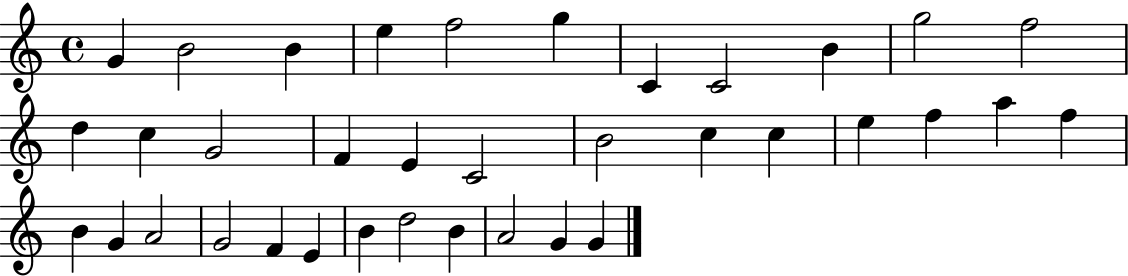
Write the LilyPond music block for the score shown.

{
  \clef treble
  \time 4/4
  \defaultTimeSignature
  \key c \major
  g'4 b'2 b'4 | e''4 f''2 g''4 | c'4 c'2 b'4 | g''2 f''2 | \break d''4 c''4 g'2 | f'4 e'4 c'2 | b'2 c''4 c''4 | e''4 f''4 a''4 f''4 | \break b'4 g'4 a'2 | g'2 f'4 e'4 | b'4 d''2 b'4 | a'2 g'4 g'4 | \break \bar "|."
}